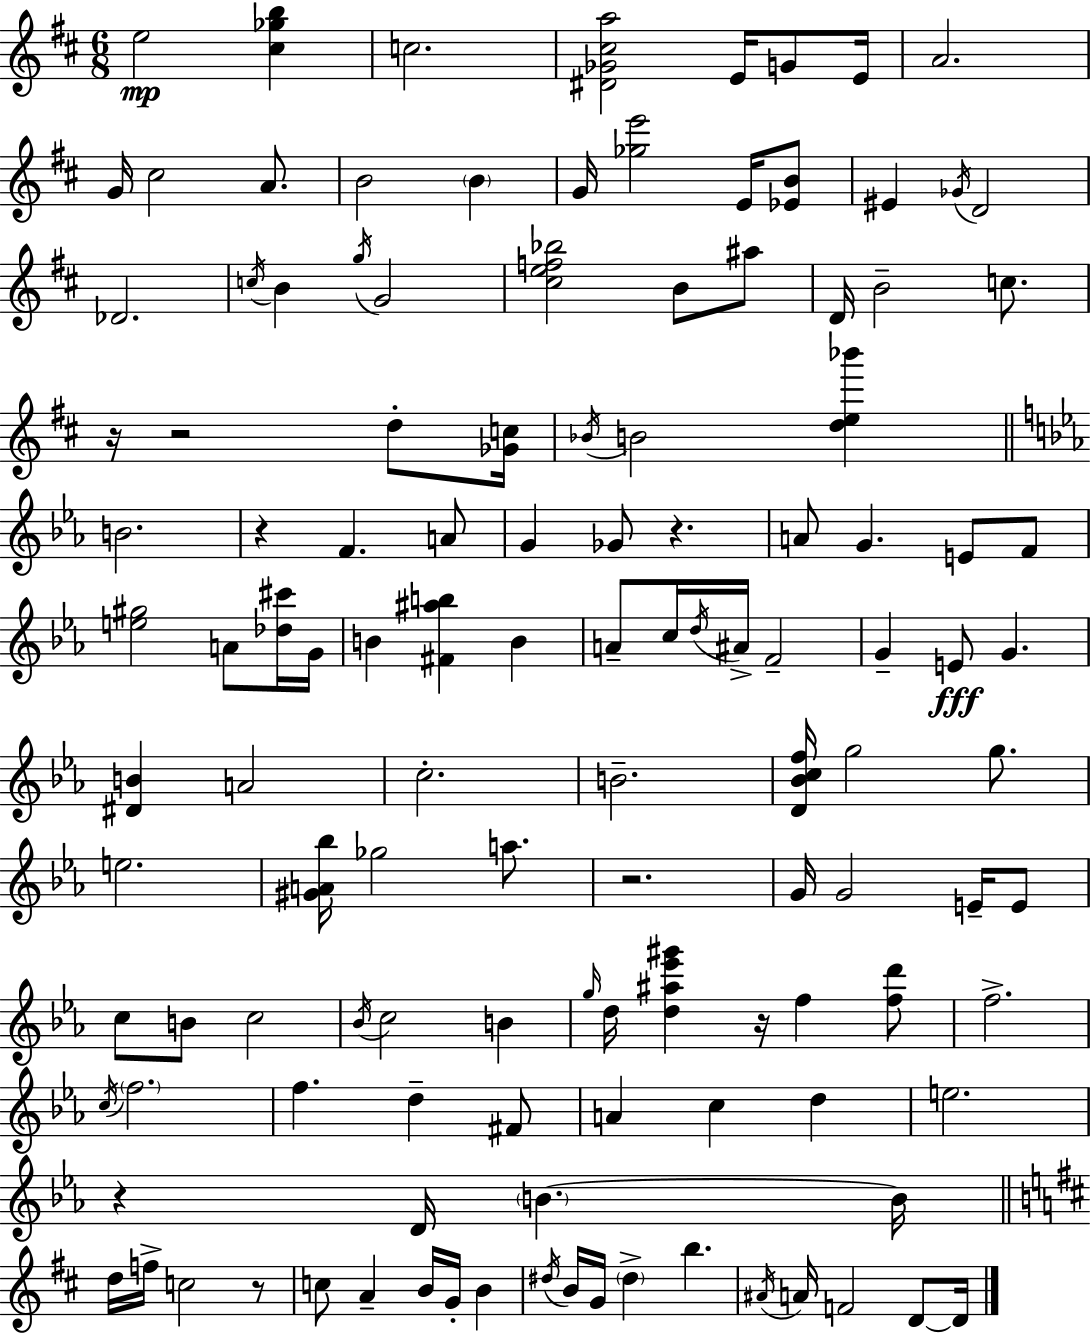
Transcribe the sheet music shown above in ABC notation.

X:1
T:
M:6/8
L:1/8
K:D
!mp!e4 [c_gb]2 | =c6 | [^D_Gca]4 E/2 =G E/2 | A6 |
G/2 c4 A3/2 | B4 B2 | G/2 [_ge']4 E/2 [_EB] | ^E2 {/_G/2} D4 |
_D6 | {/=c/2} B2 {/g/2} G4 | [ce=f_b]4 =B ^a | D/2 !tenuto!B4 =c3/2 |
z/2 z4 .d [_G=c]/2 | {/_B/2} =B4 [de_b']2 ||
K:Eb
=B6 | z2 F3 =A | G2 _G z3 | =A G3 =E F |
[=e^g]4 =A [_d^c']/2 =G/2 | =B2 [^F^a=b]2 =B2 | !tenuto!=A c/2 {/d/2} !accent!^A/2 !tenuto!F4 | !tenuto!G2 !fff!=E G3 |
[^D=B]2 =A4 | .c6 | !tenuto!=B6 | [DBcf]/2 g4 g3/2 |
=e6 | [^G=Ab]/2 _g4 =a3/2 | z6 | G/2 G4 !tenuto!=E/2 =E |
c =B c4 | {/B/2} c4 =B2 | {g/2} d/2 [d^ae'^g']2 z/2 f2 [fd'] | !accent!f6 |
{/c/2} f6 | f3 !tenuto!d2 ^F | =A2 c2 d2 | =e6 |
z2 D/2 =B3- =B/2 ||
K:D
d/2 !accent!=f/2 =c4 z | =c !tenuto!A2 B/2 .G/2 B2 | {/^d/2} B/2 G/2 !accent!^d2 b3 | {/^A/2} =A/2 =F4 D- D/2 |]